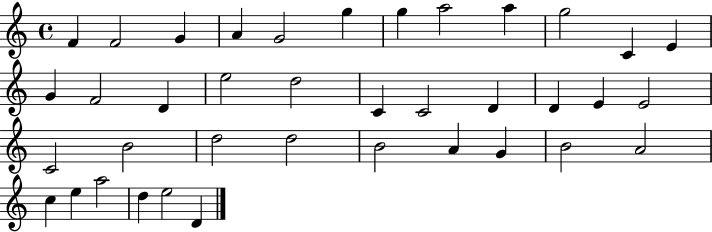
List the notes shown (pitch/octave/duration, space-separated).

F4/q F4/h G4/q A4/q G4/h G5/q G5/q A5/h A5/q G5/h C4/q E4/q G4/q F4/h D4/q E5/h D5/h C4/q C4/h D4/q D4/q E4/q E4/h C4/h B4/h D5/h D5/h B4/h A4/q G4/q B4/h A4/h C5/q E5/q A5/h D5/q E5/h D4/q